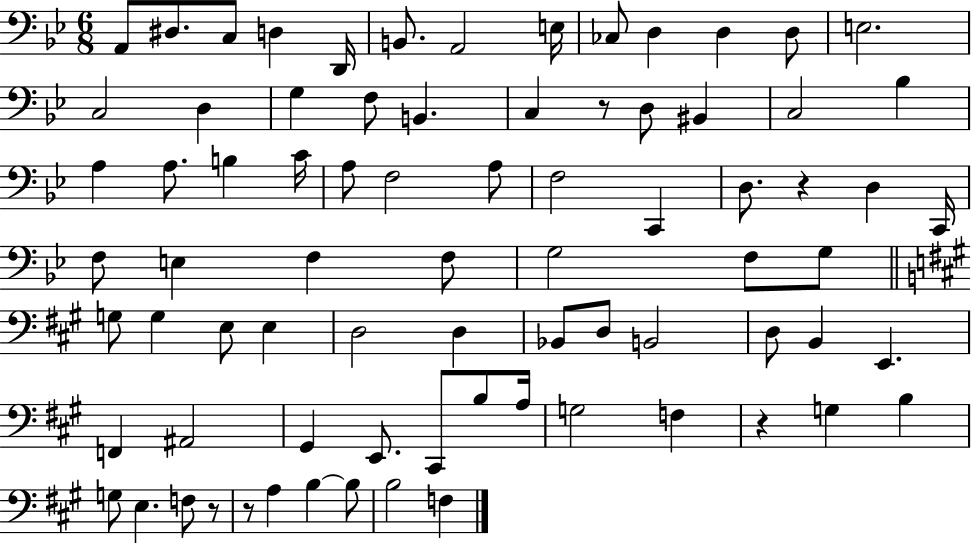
X:1
T:
M:6/8
L:1/8
K:Bb clef=bass
A,, ^D,3/2 C, =D,2 =D,,/2 | =B,,3/2 A,,4 =E,/2 | _C, D,2 D,2 D, | =E,6 |
C,4 D,2 | G,2 F, =B,,3 | C,2 z D, ^B,,2 | C,4 B,2 |
A,2 A,3/2 =B,2 C/2 | A, F,4 A, | F,4 C,,2 | D,3/2 z2 D,2 C,,/2 |
F, =E,2 F,2 F, | G,4 F, G, ||
K:A clef=bass
=G, =G,2 E, E,2 | D,4 D,2 | _B,, D, =B,,4 | D, B,,2 E,,3 |
=F,,2 ^A,,4 | G,,2 E,,3/2 C,, B, A,/2 | =G,4 =F,2 | z2 =G,2 B,2 |
=G, E,3 =F, z | z A,2 B,2- B, | B,4 =F,2 |]